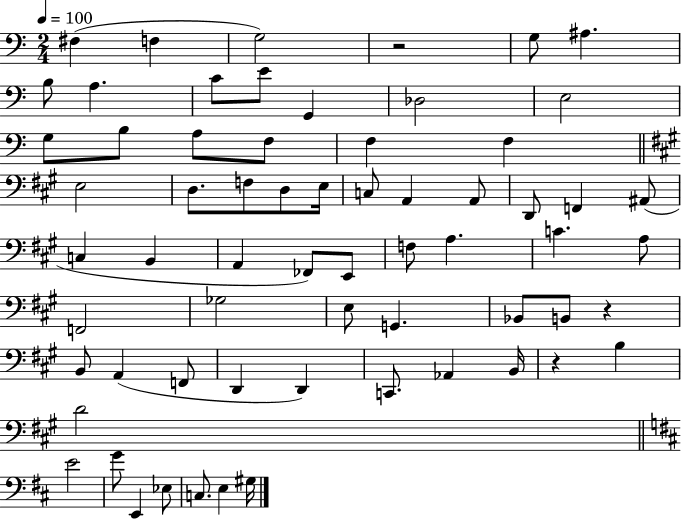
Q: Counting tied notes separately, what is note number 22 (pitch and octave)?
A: D3